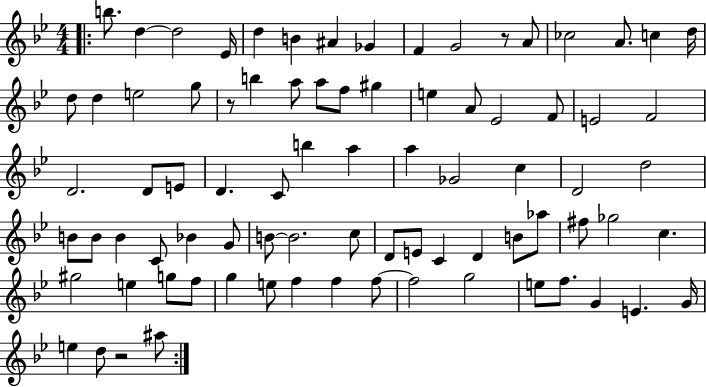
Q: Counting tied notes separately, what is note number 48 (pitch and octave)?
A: G4